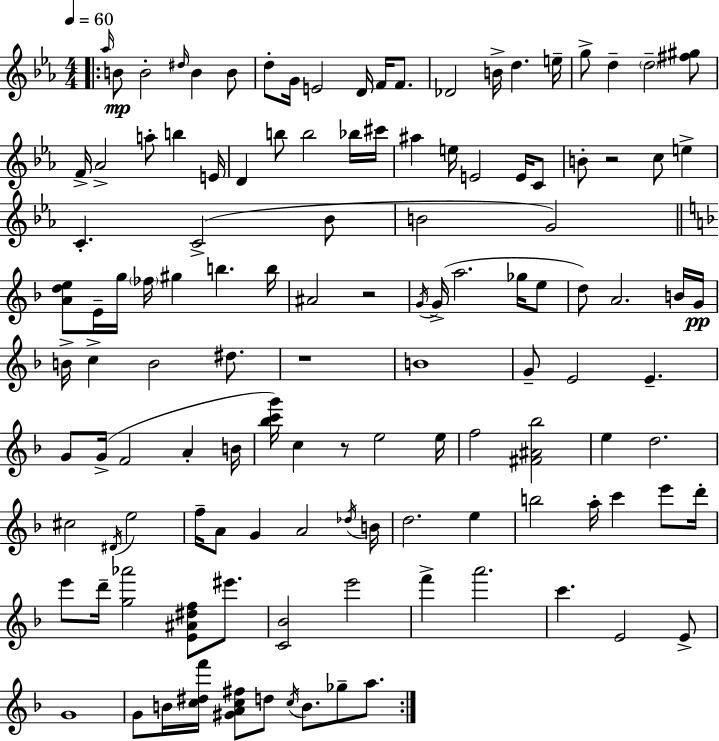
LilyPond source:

{
  \clef treble
  \numericTimeSignature
  \time 4/4
  \key c \minor
  \tempo 4 = 60
  \repeat volta 2 { \bar ".|:" \grace { aes''16 }\mp b'8 b'2-. \grace { dis''16 } b'4 b'8 | d''8-. g'16 e'2 d'16 f'16 f'8. | des'2 b'16-> d''4. e''16-- | g''8-> d''4-- \parenthesize d''2-- <fis'' gis''>8 | \break f'16-> aes'2-> a''8-. b''4 e'16 | d'4 b''8 b''2 bes''16 cis'''16 | ais''4 e''16 e'2 e'16 c'8 | b'8-. r2 c''8 e''4-> | \break c'4.-. c'2->( bes'8 | b'2 g'2) | \bar "||" \break \key f \major <a' d'' e''>8 e'16-- g''16 \parenthesize fes''16 gis''4 b''4. b''16 | ais'2 r2 | \acciaccatura { g'16 }( g'16-> a''2. ges''16 e''8 | d''8) a'2. b'16 g'16\pp | \break b'16-> c''4-> b'2 dis''8. | r1 | b'1 | g'8-- e'2 e'4.-- | \break g'8 g'16->( f'2 a'4-. b'16 | <bes'' c''' g'''>16) c''4 r8 e''2 e''16 | f''2 <fis' ais' bes''>2 | e''4 d''2. | \break cis''2 \acciaccatura { dis'16 } e''2 | f''16-- a'8 g'4 a'2 \acciaccatura { des''16 } b'16 | d''2. e''4 | b''2 a''16-. c'''4 e'''8 d'''16-. | \break e'''8 d'''16-- <g'' aes'''>2 <e' ais' dis'' f''>8 eis'''8. | <c' bes'>2 e'''2 | f'''4-> a'''2. | c'''4. e'2 e'8-> | \break g'1 | g'8 b'16 <c'' dis'' f'''>16 <gis' a' c'' fis''>8 d''8 \acciaccatura { c''16 } b'8. ges''8-- a''8. | }
}